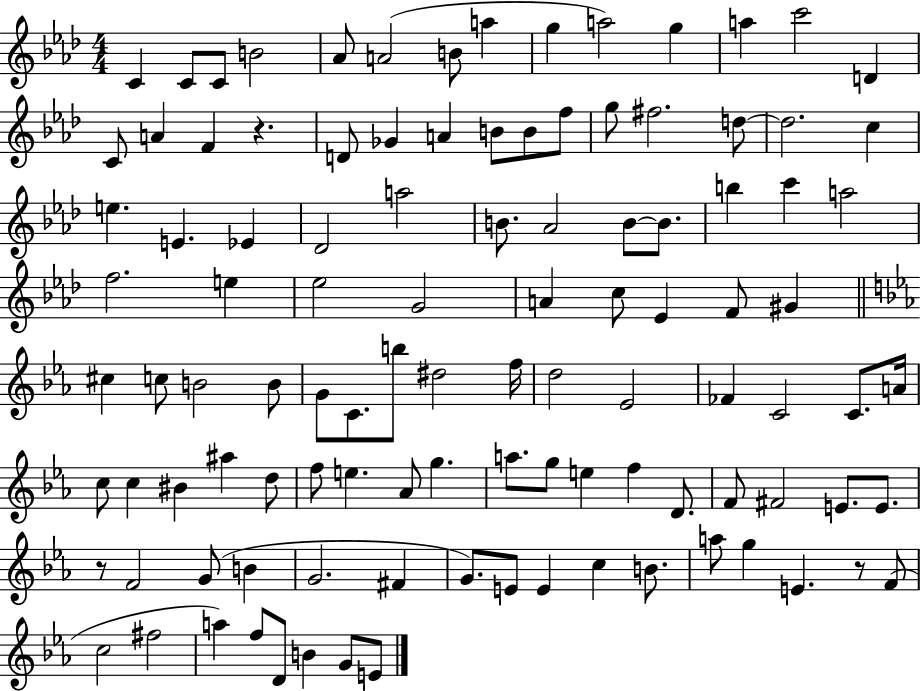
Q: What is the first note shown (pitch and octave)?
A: C4